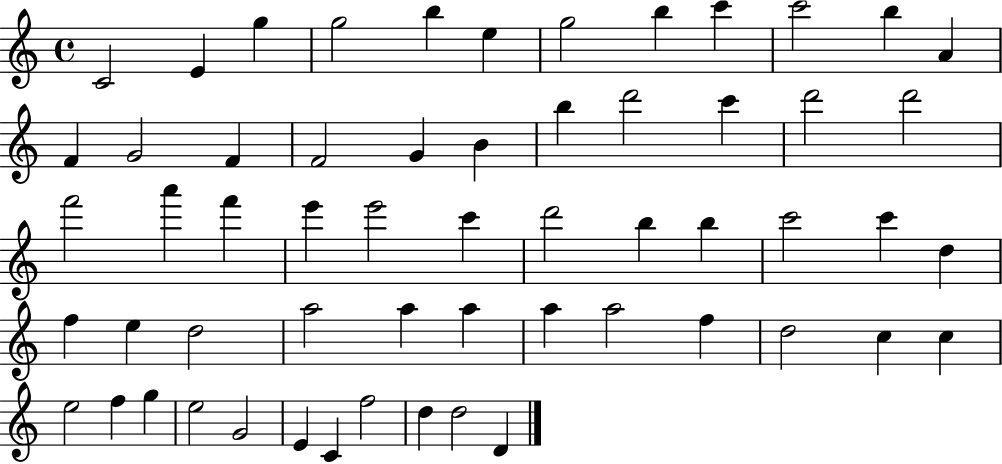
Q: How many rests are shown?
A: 0